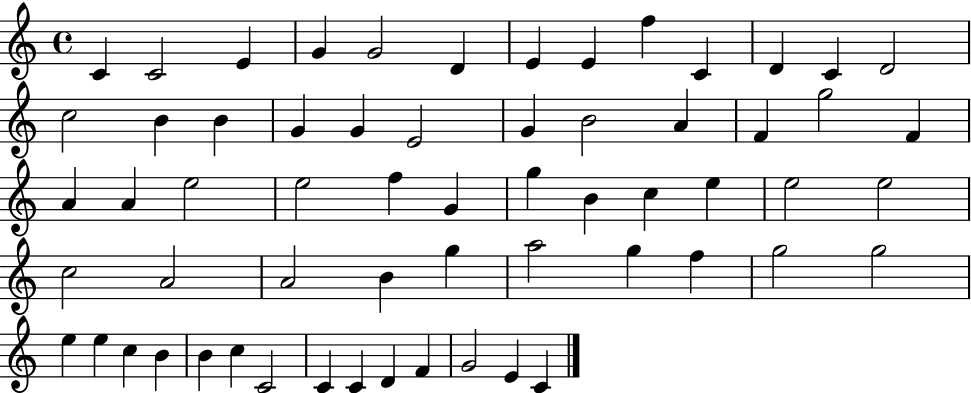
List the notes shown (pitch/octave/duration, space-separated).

C4/q C4/h E4/q G4/q G4/h D4/q E4/q E4/q F5/q C4/q D4/q C4/q D4/h C5/h B4/q B4/q G4/q G4/q E4/h G4/q B4/h A4/q F4/q G5/h F4/q A4/q A4/q E5/h E5/h F5/q G4/q G5/q B4/q C5/q E5/q E5/h E5/h C5/h A4/h A4/h B4/q G5/q A5/h G5/q F5/q G5/h G5/h E5/q E5/q C5/q B4/q B4/q C5/q C4/h C4/q C4/q D4/q F4/q G4/h E4/q C4/q